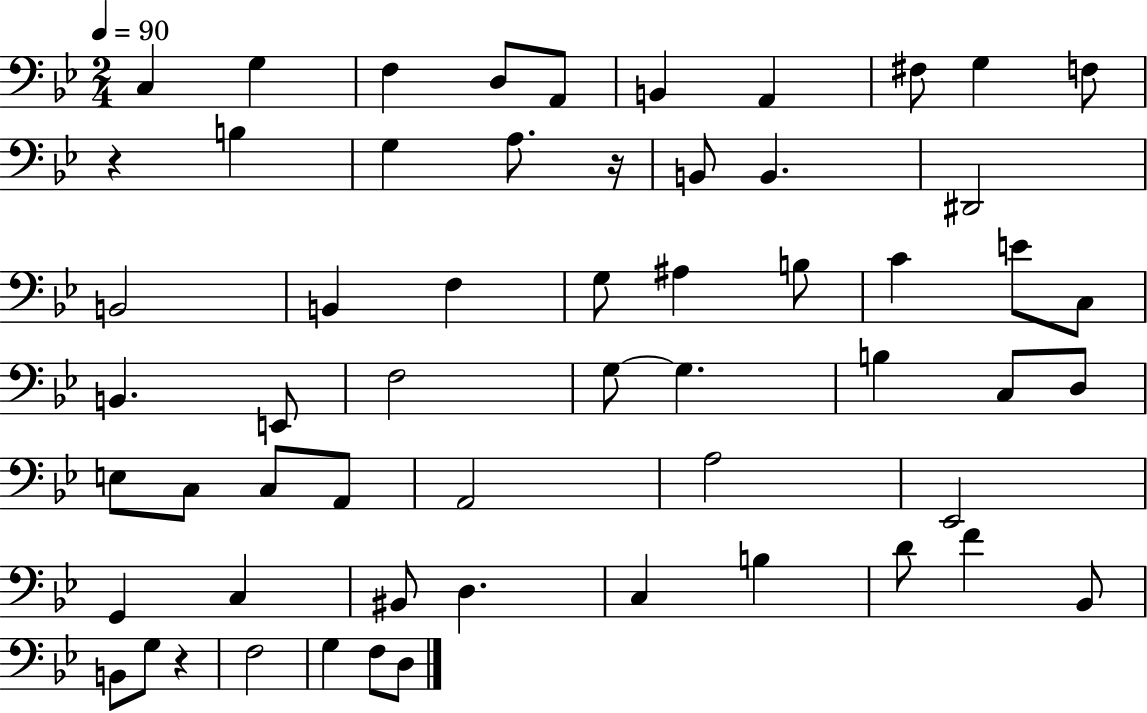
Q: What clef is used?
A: bass